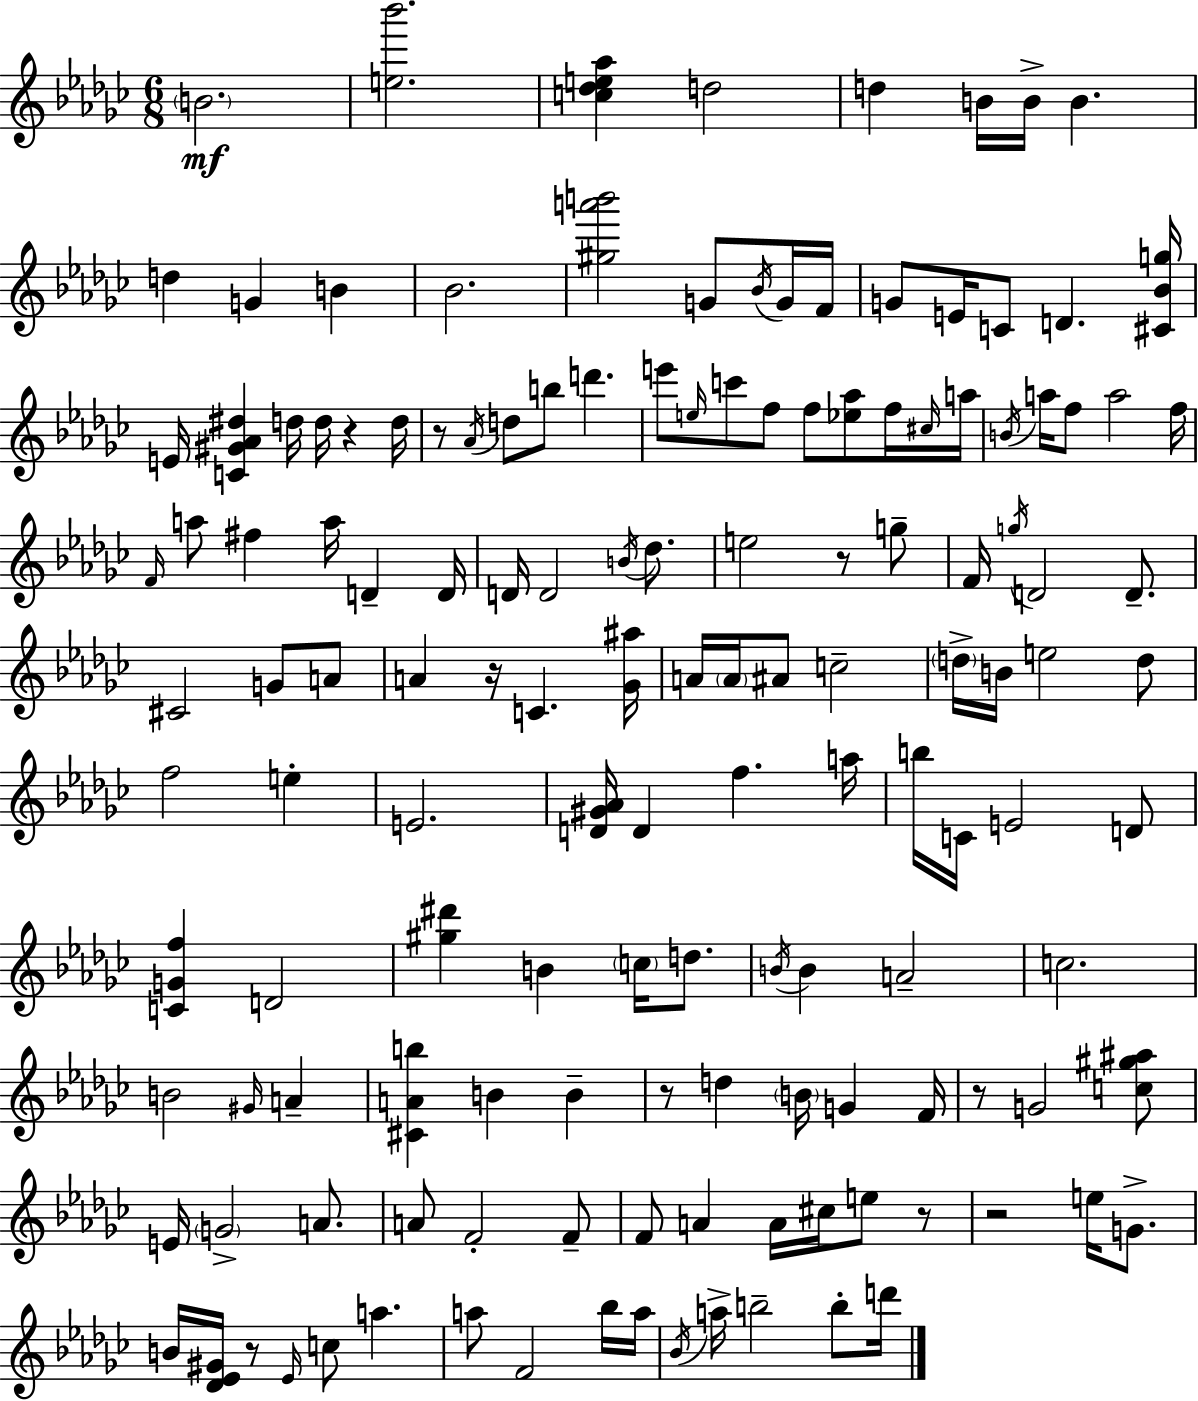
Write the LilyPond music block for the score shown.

{
  \clef treble
  \numericTimeSignature
  \time 6/8
  \key ees \minor
  \parenthesize b'2.\mf | <e'' bes'''>2. | <c'' des'' e'' aes''>4 d''2 | d''4 b'16 b'16-> b'4. | \break d''4 g'4 b'4 | bes'2. | <gis'' a''' b'''>2 g'8 \acciaccatura { bes'16 } g'16 f'16 | g'8 e'16 c'8 d'4. <cis' bes' g''>16 | \break e'16 <c' gis' aes' dis''>4 d''16 d''16 r4 d''16 | r8 \acciaccatura { aes'16 } d''8 b''8 d'''4. | e'''8 \grace { e''16 } c'''8 f''8 f''8 <ees'' aes''>8 f''16 \grace { cis''16 } a''16 | \acciaccatura { b'16 } a''16 f''8 a''2 f''16 | \break \grace { f'16 } a''8 fis''4 a''16 d'4-- d'16 | d'16 d'2 \acciaccatura { b'16 } des''8. | e''2 r8 g''8-- | f'16 \acciaccatura { g''16 } d'2 d'8.-- | \break cis'2 g'8 a'8 | a'4 r16 c'4. <ges' ais''>16 | a'16 \parenthesize a'16 ais'8 c''2-- | \parenthesize d''16-> b'16 e''2 d''8 | \break f''2 e''4-. | e'2. | <d' gis' aes'>16 d'4 f''4. a''16 | b''16 c'16 e'2 d'8 | \break <c' g' f''>4 d'2 | <gis'' dis'''>4 b'4 \parenthesize c''16 d''8. | \acciaccatura { b'16 } b'4 a'2-- | c''2. | \break b'2 \grace { gis'16 } a'4-- | <cis' a' b''>4 b'4 b'4-- | r8 d''4 \parenthesize b'16 g'4 f'16 | r8 g'2 <c'' gis'' ais''>8 | \break e'16 \parenthesize g'2-> a'8. | a'8 f'2-. f'8-- | f'8 a'4 a'16 cis''16 e''8 r8 | r2 e''16 g'8.-> | \break b'16 <des' ees' gis'>16 r8 \grace { ees'16 } c''8 a''4. | a''8 f'2 bes''16 a''16 | \acciaccatura { bes'16 } a''16-> b''2-- b''8-. d'''16 | \bar "|."
}